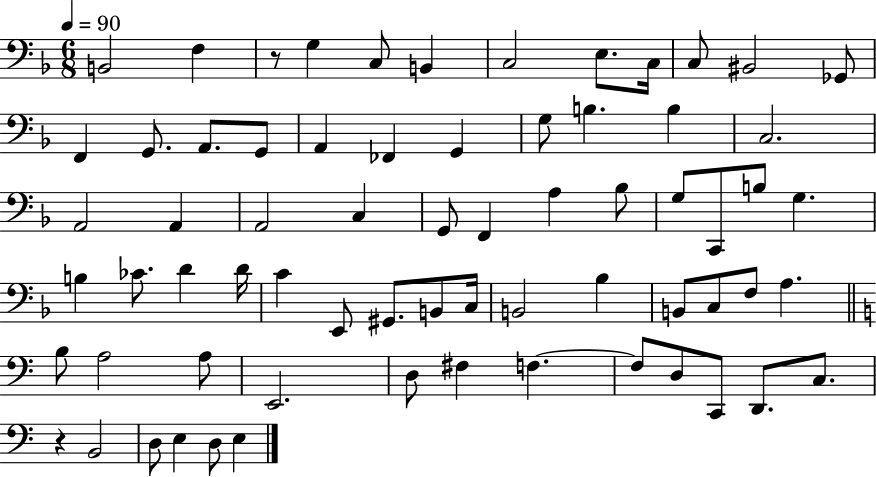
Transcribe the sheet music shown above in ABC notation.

X:1
T:
M:6/8
L:1/8
Q:1/4=90
K:F clef=bass
=B,,4 F,2 | z G,2 C, =B,,2 | C,4 E,3/2 C,/2 | C, ^B,,4 _G,, |
F,,2 G,,3/2 A,,3/2 G,, | A,,2 _F,,2 G,,2 | G, =B,3 =B,2 | C,6 |
A,,4 A,,2 | A,,4 C,2 | G,, F,,2 A,2 B, | G, C,, =B, G,3 |
=B,2 _C3/2 D2 D/2 | C2 E,, ^G,,3/2 =B,, C,/2 | =B,,4 _B,2 | =B,, C, F, A,3 ||
K:Am clef=bass
B, A,4 A, | E,,6 | D, ^F,2 =F,3- | F, D, C,, D,,3/2 C,3/2 |
z2 B,,4 | D, E,2 D, E,2 |]